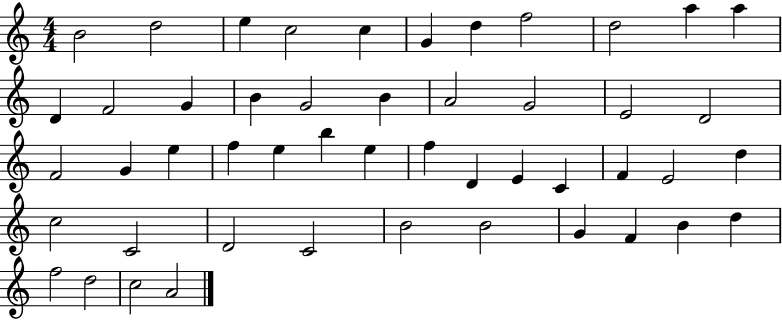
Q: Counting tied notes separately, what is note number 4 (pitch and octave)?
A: C5